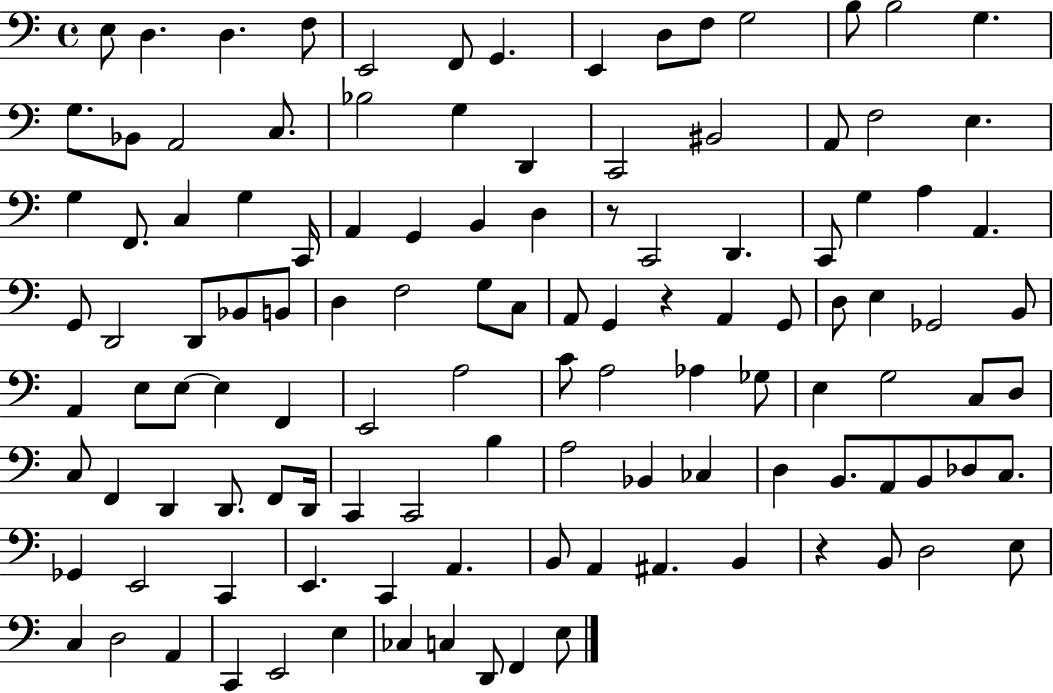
E3/e D3/q. D3/q. F3/e E2/h F2/e G2/q. E2/q D3/e F3/e G3/h B3/e B3/h G3/q. G3/e. Bb2/e A2/h C3/e. Bb3/h G3/q D2/q C2/h B#2/h A2/e F3/h E3/q. G3/q F2/e. C3/q G3/q C2/s A2/q G2/q B2/q D3/q R/e C2/h D2/q. C2/e G3/q A3/q A2/q. G2/e D2/h D2/e Bb2/e B2/e D3/q F3/h G3/e C3/e A2/e G2/q R/q A2/q G2/e D3/e E3/q Gb2/h B2/e A2/q E3/e E3/e E3/q F2/q E2/h A3/h C4/e A3/h Ab3/q Gb3/e E3/q G3/h C3/e D3/e C3/e F2/q D2/q D2/e. F2/e D2/s C2/q C2/h B3/q A3/h Bb2/q Cb3/q D3/q B2/e. A2/e B2/e Db3/e C3/e. Gb2/q E2/h C2/q E2/q. C2/q A2/q. B2/e A2/q A#2/q. B2/q R/q B2/e D3/h E3/e C3/q D3/h A2/q C2/q E2/h E3/q Cb3/q C3/q D2/e F2/q E3/e